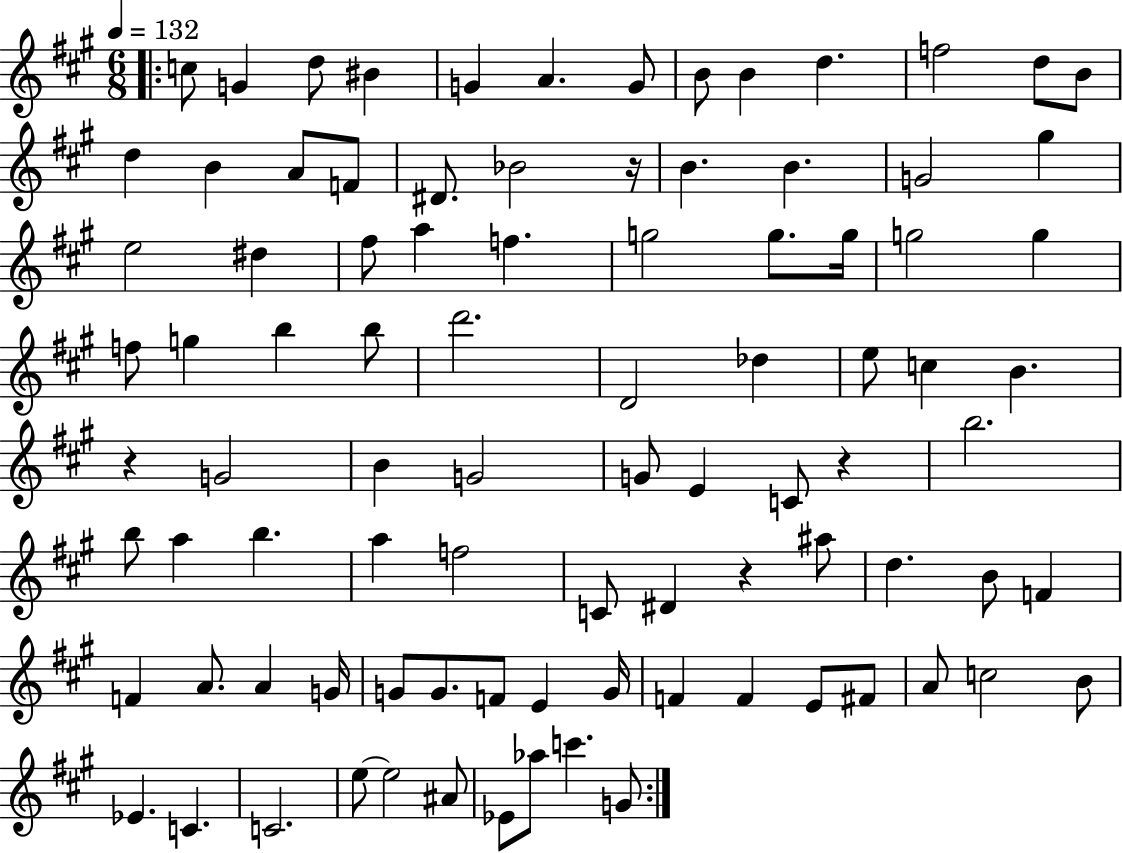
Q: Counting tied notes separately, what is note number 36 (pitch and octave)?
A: B5